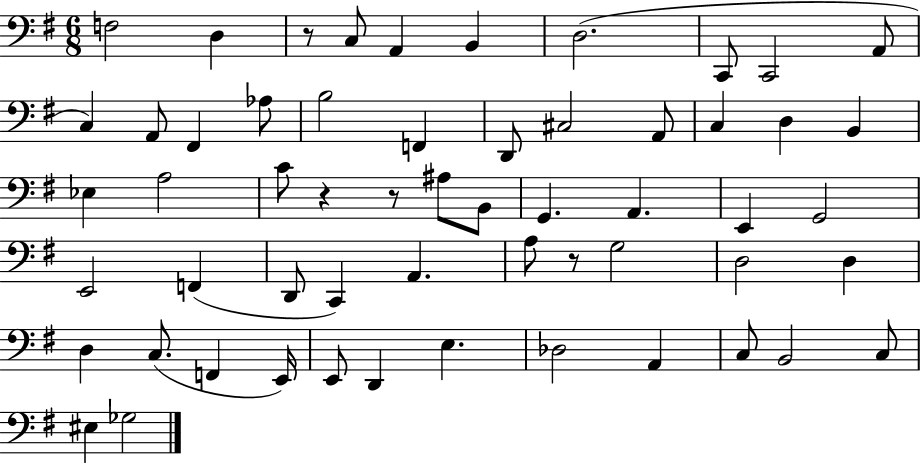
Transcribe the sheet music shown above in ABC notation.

X:1
T:
M:6/8
L:1/8
K:G clef=bass
=F,4 D,2 | z C, A,,2 B,,2 | (D,6 | C,, C,,4 A,, |
C,2) A,, F,,2 _A, | B,4 =F,,2 | D,, ^C,4 A,, | C,2 D,2 B,,2 |
_E,2 A,4 | C z2 z ^A, B,, | G,,3 A,,3 | E,,2 G,,4 |
E,,4 (=F,,2 | D,, C,,2) A,,3 | A, z G,4 | D,4 D,2 |
D,2 (C,3/2 =F,,2 E,,/2) | E,, D,,2 E,3 | _D,4 A,,2 | C, B,,4 C, |
^E,2 _G,4 |]